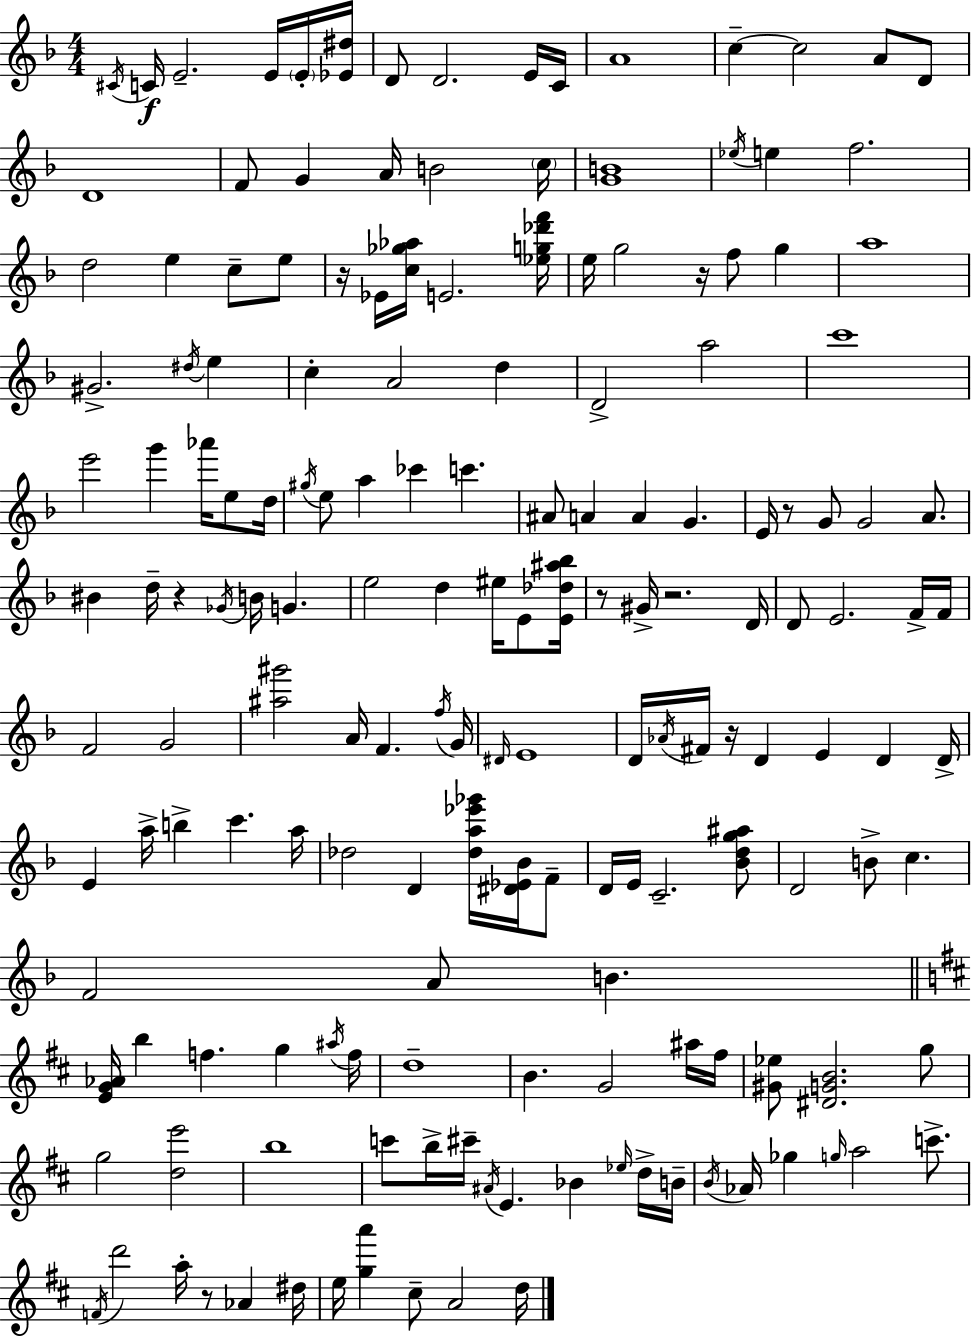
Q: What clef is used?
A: treble